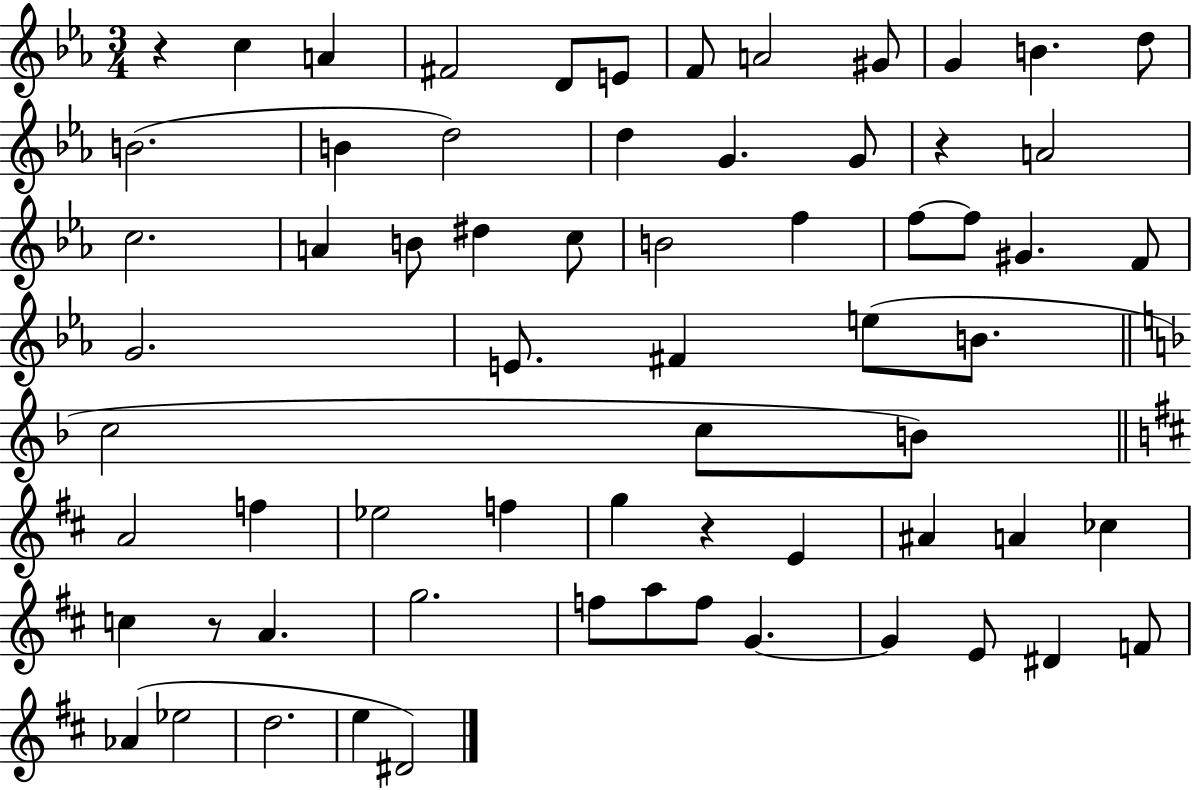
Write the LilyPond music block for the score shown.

{
  \clef treble
  \numericTimeSignature
  \time 3/4
  \key ees \major
  r4 c''4 a'4 | fis'2 d'8 e'8 | f'8 a'2 gis'8 | g'4 b'4. d''8 | \break b'2.( | b'4 d''2) | d''4 g'4. g'8 | r4 a'2 | \break c''2. | a'4 b'8 dis''4 c''8 | b'2 f''4 | f''8~ f''8 gis'4. f'8 | \break g'2. | e'8. fis'4 e''8( b'8. | \bar "||" \break \key d \minor c''2 c''8 b'8) | \bar "||" \break \key d \major a'2 f''4 | ees''2 f''4 | g''4 r4 e'4 | ais'4 a'4 ces''4 | \break c''4 r8 a'4. | g''2. | f''8 a''8 f''8 g'4.~ | g'4 e'8 dis'4 f'8 | \break aes'4( ees''2 | d''2. | e''4 dis'2) | \bar "|."
}